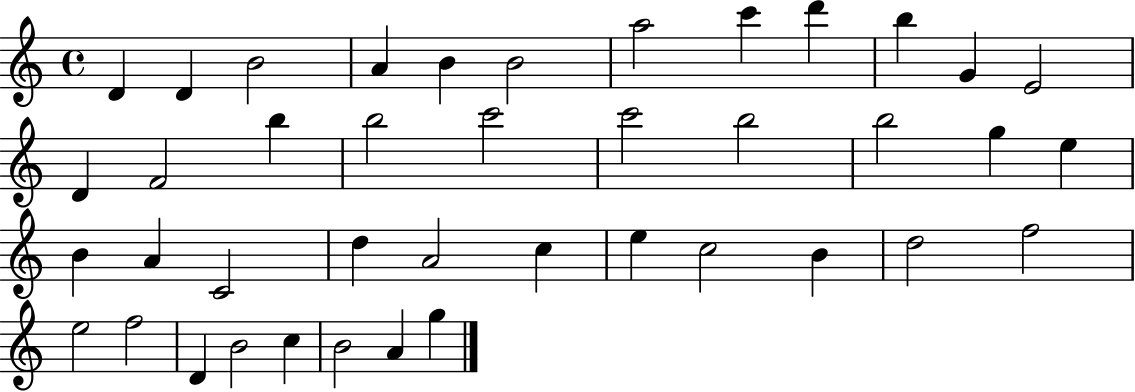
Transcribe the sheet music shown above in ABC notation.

X:1
T:
M:C
L:1/8
K:C
D2 D2 B4 | A2 B2 B4 | a4 c'2 d'2 | b2 G2 E4 |
D2 F4 b2 | b4 c'4 | c'4 b4 | b4 g2 e2 |
B2 A2 C4 | d2 A4 c2 | e2 c4 B2 | d4 f4 |
e4 f4 | D2 B4 c2 | B4 A2 g2 |]